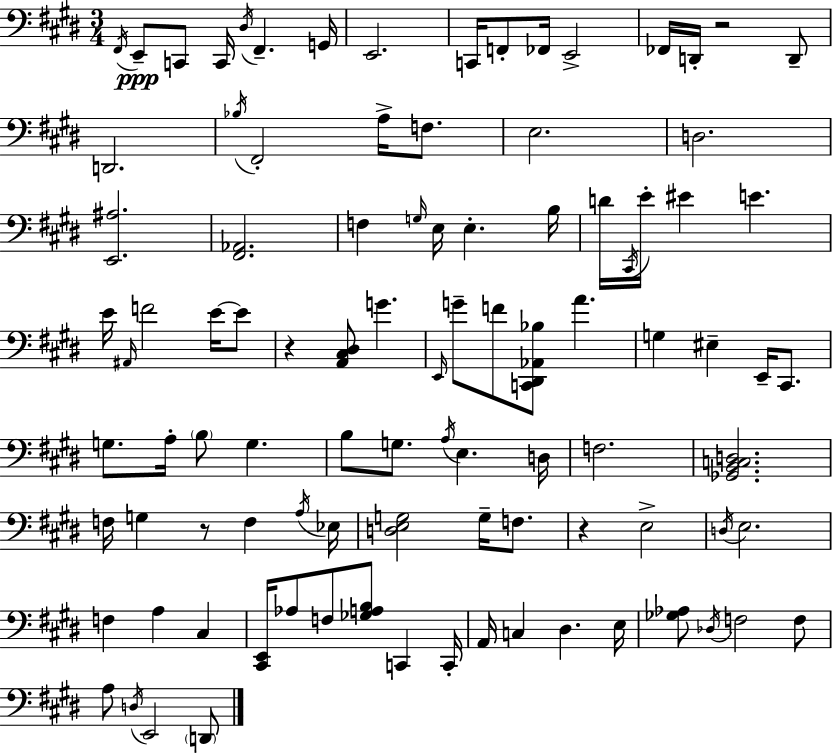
{F#2/s} E2/e C2/e C2/s {D#3/s} F#2/q. G2/s E2/h. C2/s F2/e Fb2/s E2/h Fb2/s D2/s R/h D2/e D2/h. {Bb3/s} F#2/h A3/s F3/e. E3/h. D3/h. [E2,A#3]/h. [F#2,Ab2]/h. F3/q {G3/s} E3/s E3/q. B3/s D4/s {C#2/s} E4/s E#4/q E4/q. E4/s {A#2/s} F4/h E4/s E4/e R/q [A2,C#3,D#3]/e G4/q. {E2/s} G4/e F4/e [C2,D#2,Ab2,Bb3]/e A4/q. G3/q E#3/q E2/s C#2/e. G3/e. A3/s B3/e G3/q. B3/e G3/e. {A3/s} E3/q. D3/s F3/h. [Gb2,B2,C3,D3]/h. F3/s G3/q R/e F3/q {A3/s} Eb3/s [D3,E3,G3]/h G3/s F3/e. R/q E3/h {D3/s} E3/h. F3/q A3/q C#3/q [C#2,E2]/s Ab3/e F3/e [Gb3,A3,B3]/e C2/q C2/s A2/s C3/q D#3/q. E3/s [Gb3,Ab3]/e {Db3/s} F3/h F3/e A3/e {D3/s} E2/h D2/e